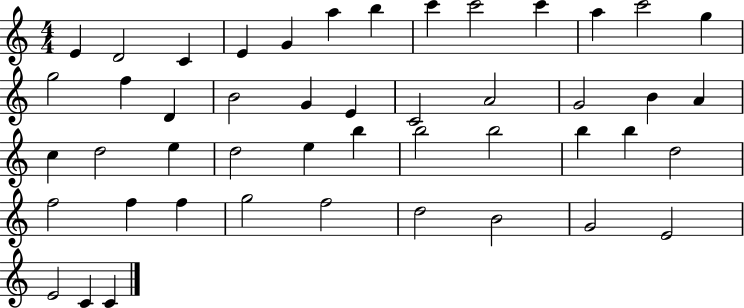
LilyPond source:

{
  \clef treble
  \numericTimeSignature
  \time 4/4
  \key c \major
  e'4 d'2 c'4 | e'4 g'4 a''4 b''4 | c'''4 c'''2 c'''4 | a''4 c'''2 g''4 | \break g''2 f''4 d'4 | b'2 g'4 e'4 | c'2 a'2 | g'2 b'4 a'4 | \break c''4 d''2 e''4 | d''2 e''4 b''4 | b''2 b''2 | b''4 b''4 d''2 | \break f''2 f''4 f''4 | g''2 f''2 | d''2 b'2 | g'2 e'2 | \break e'2 c'4 c'4 | \bar "|."
}